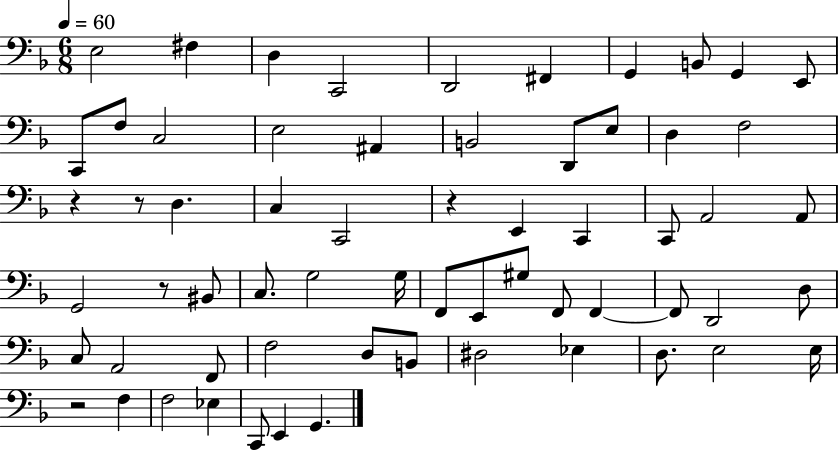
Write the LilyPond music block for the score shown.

{
  \clef bass
  \numericTimeSignature
  \time 6/8
  \key f \major
  \tempo 4 = 60
  e2 fis4 | d4 c,2 | d,2 fis,4 | g,4 b,8 g,4 e,8 | \break c,8 f8 c2 | e2 ais,4 | b,2 d,8 e8 | d4 f2 | \break r4 r8 d4. | c4 c,2 | r4 e,4 c,4 | c,8 a,2 a,8 | \break g,2 r8 bis,8 | c8. g2 g16 | f,8 e,8 gis8 f,8 f,4~ | f,8 d,2 d8 | \break c8 a,2 f,8 | f2 d8 b,8 | dis2 ees4 | d8. e2 e16 | \break r2 f4 | f2 ees4 | c,8 e,4 g,4. | \bar "|."
}